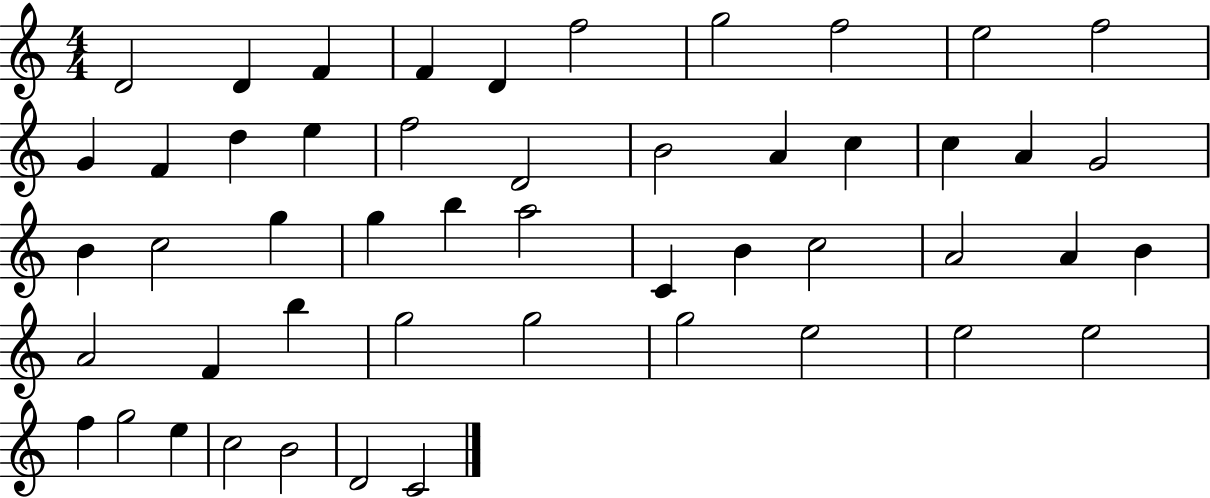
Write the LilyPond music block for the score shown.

{
  \clef treble
  \numericTimeSignature
  \time 4/4
  \key c \major
  d'2 d'4 f'4 | f'4 d'4 f''2 | g''2 f''2 | e''2 f''2 | \break g'4 f'4 d''4 e''4 | f''2 d'2 | b'2 a'4 c''4 | c''4 a'4 g'2 | \break b'4 c''2 g''4 | g''4 b''4 a''2 | c'4 b'4 c''2 | a'2 a'4 b'4 | \break a'2 f'4 b''4 | g''2 g''2 | g''2 e''2 | e''2 e''2 | \break f''4 g''2 e''4 | c''2 b'2 | d'2 c'2 | \bar "|."
}